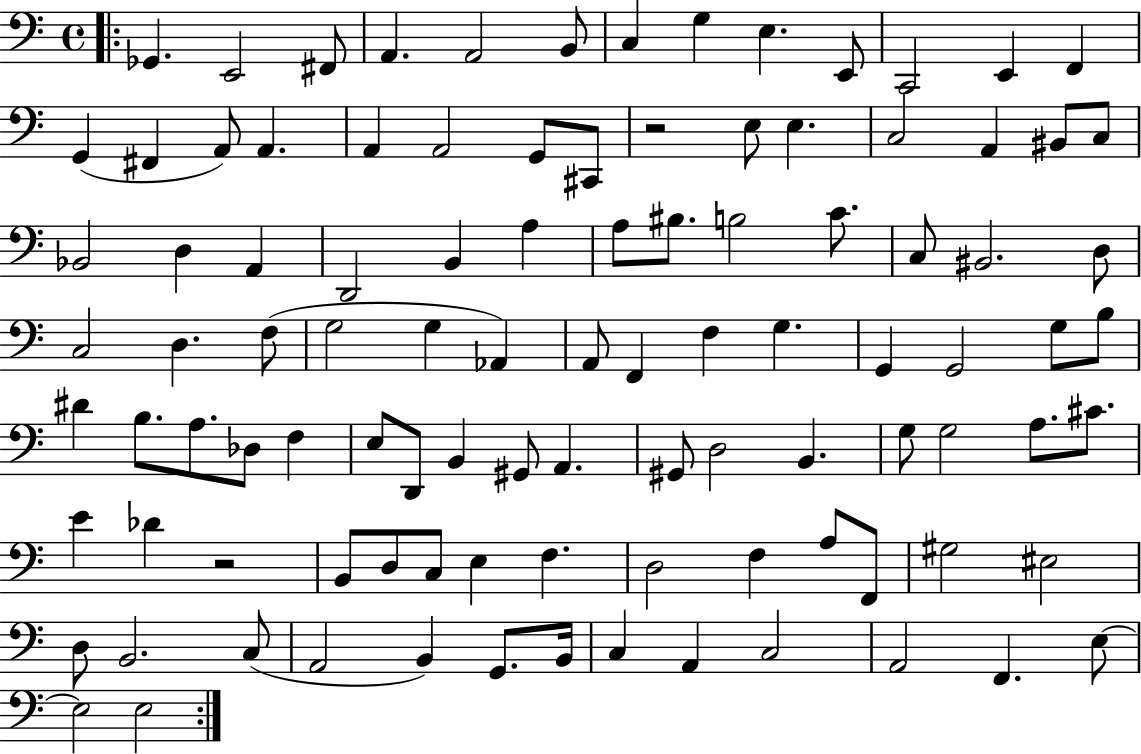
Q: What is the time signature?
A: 4/4